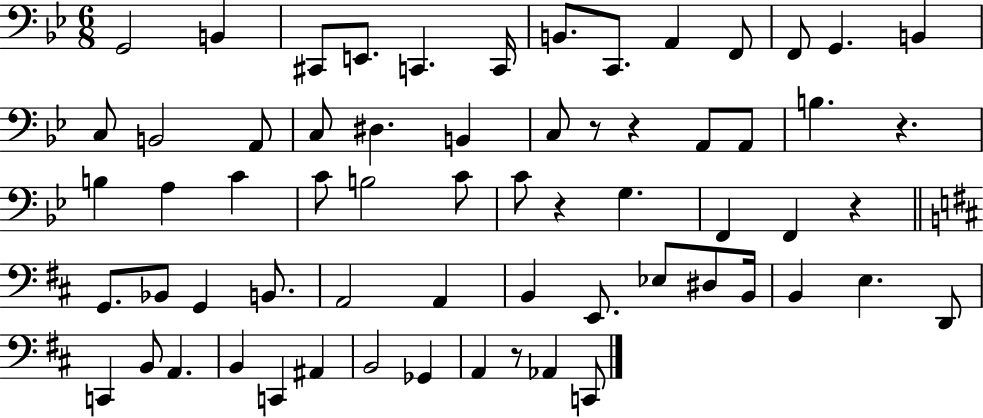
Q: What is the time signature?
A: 6/8